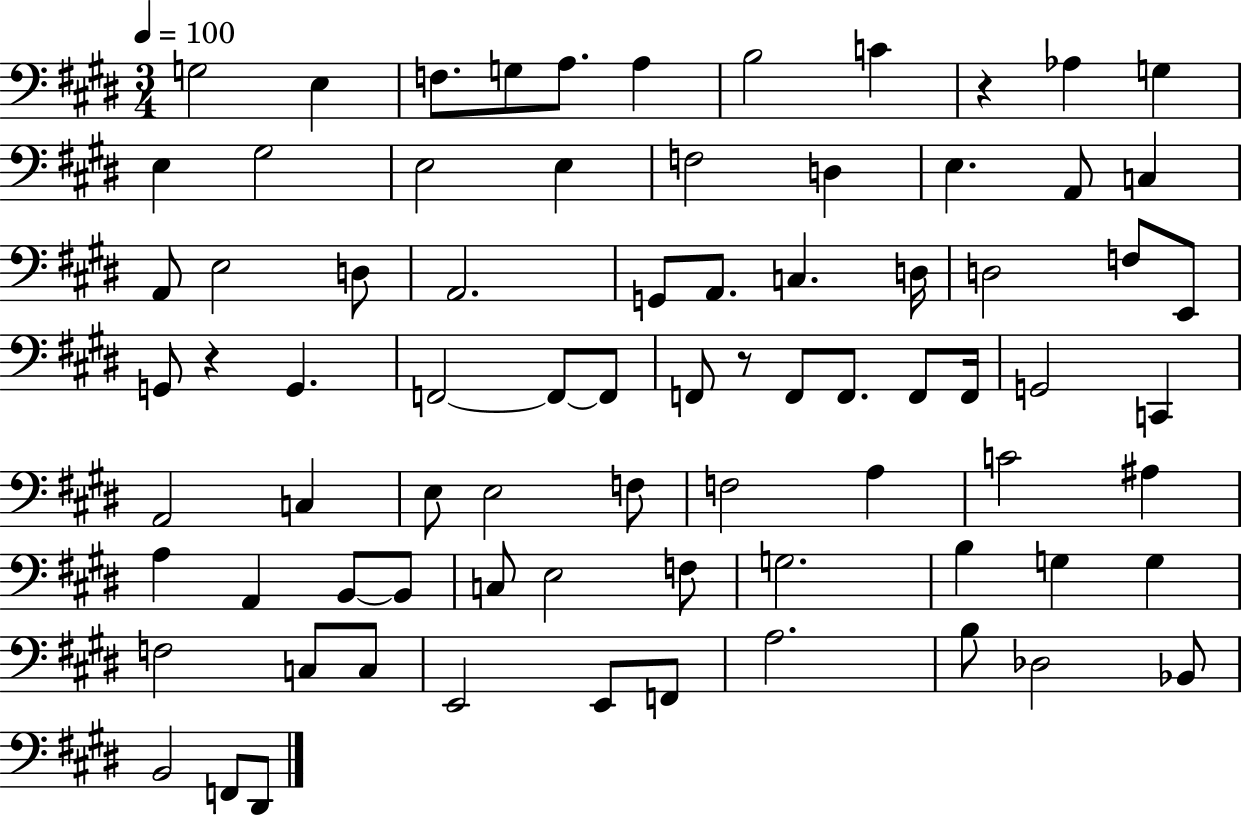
X:1
T:
M:3/4
L:1/8
Q:1/4=100
K:E clef=bass
=G,4 E,2 | =F,3/2 =G, A,3/2 A,2 | B,4 =C2 | z2 _A,2 =G,2 |
E,2 G,4 | E,4 E,2 | =F,4 =D,2 | E,3 A,, =C,2 |
A,, E,4 =D, | A,,6 | =G,, A,,3/2 =C,3 =D,/2 | =D,4 =F, E,, |
=G,, z2 =G,,3 | =F,,4- =F,,- =F,, | =F,, z =F,, =F,,3/2 =F,, =F,,/2 | =G,,4 =C,,2 |
A,,4 =C,2 | E, E,4 =F, | =F,4 A,2 | =C4 ^A,2 |
A,2 A,,2 B,,- B,, | =C, E,4 =F, | =G,6 | B,2 =G,2 =G,2 |
=F,4 =C, =C, | E,,4 E,, =F,, | A,6 | B, _D,4 _B,, |
B,,4 =F,, D,, |]